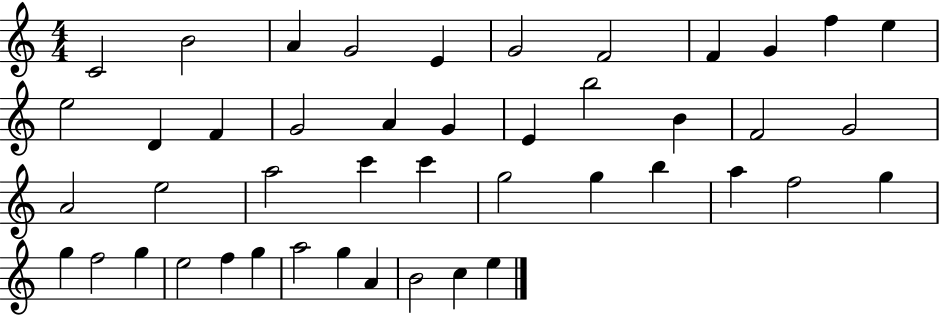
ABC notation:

X:1
T:
M:4/4
L:1/8
K:C
C4 B4 | A2 G4 E2 | G4 F4 | F2 G2 f2 e2 |
e4 D2 F2 | G4 A2 G2 | E2 b4 B2 | F4 G4 |
A4 e4 | a4 c'2 c'2 | g4 g2 b2 | a2 f4 g2 |
g2 f4 g2 | e4 f2 g2 | a4 g2 A2 | B4 c2 e2 |]